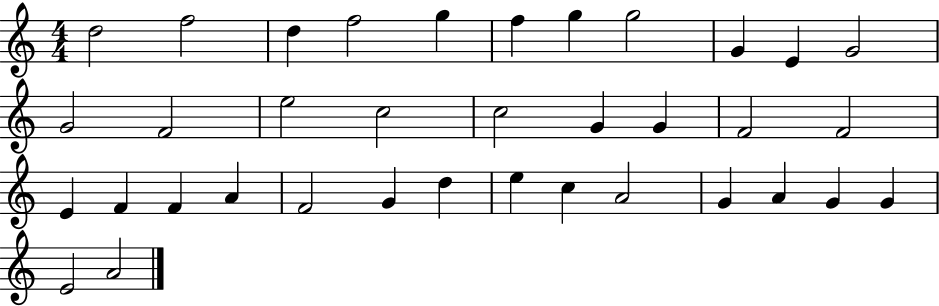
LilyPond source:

{
  \clef treble
  \numericTimeSignature
  \time 4/4
  \key c \major
  d''2 f''2 | d''4 f''2 g''4 | f''4 g''4 g''2 | g'4 e'4 g'2 | \break g'2 f'2 | e''2 c''2 | c''2 g'4 g'4 | f'2 f'2 | \break e'4 f'4 f'4 a'4 | f'2 g'4 d''4 | e''4 c''4 a'2 | g'4 a'4 g'4 g'4 | \break e'2 a'2 | \bar "|."
}